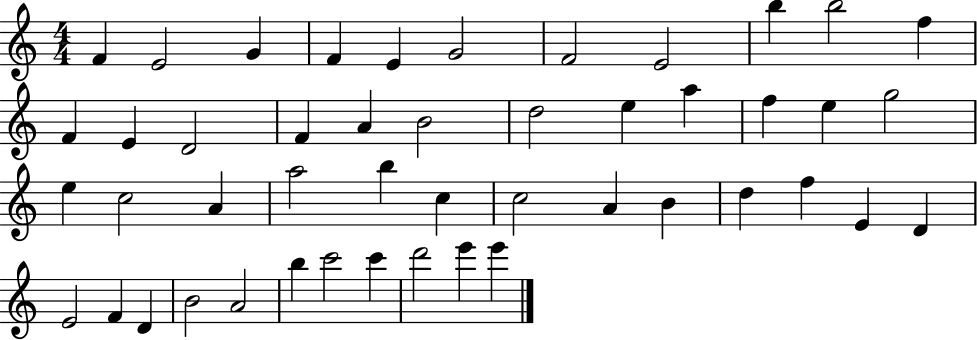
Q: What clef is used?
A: treble